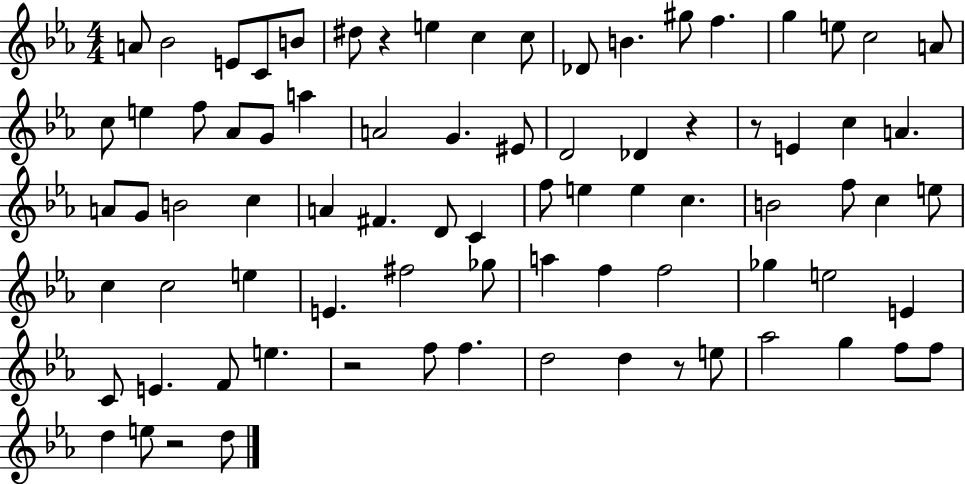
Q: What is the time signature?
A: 4/4